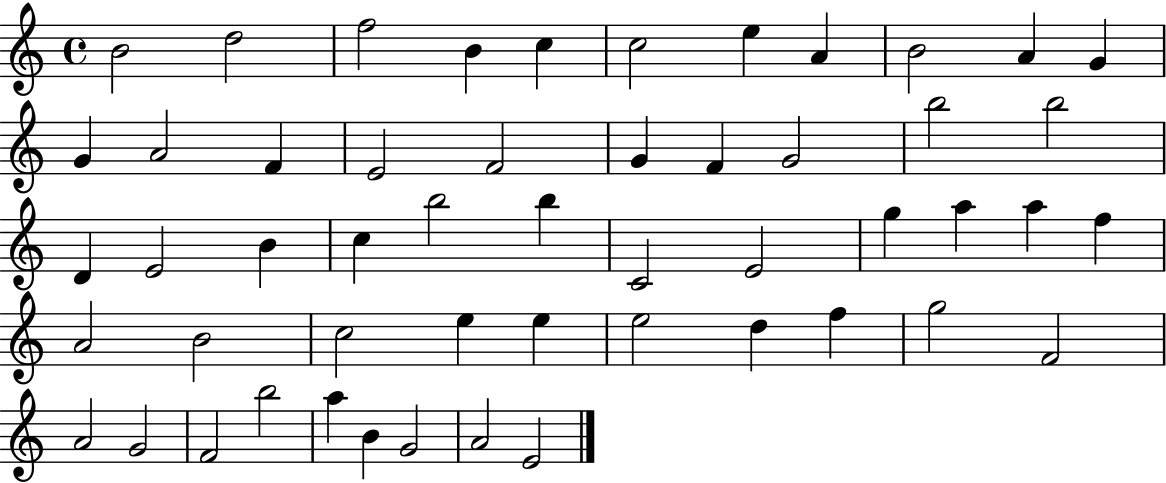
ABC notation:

X:1
T:
M:C
L:1/8
K:C
B4 d4 | f4 B2 c2 | c4 e2 A2 | B4 A2 G2 |
G2 A4 F2 | E4 F4 | G2 F2 G4 | b4 b4 |
D2 E4 B2 | c2 b4 b2 | C4 E4 | g2 a2 a2 f2 |
A4 B4 | c4 e2 e2 | e4 d2 f2 | g4 F4 |
A4 G4 | F4 b4 | a2 B2 G4 | A4 E4 |]